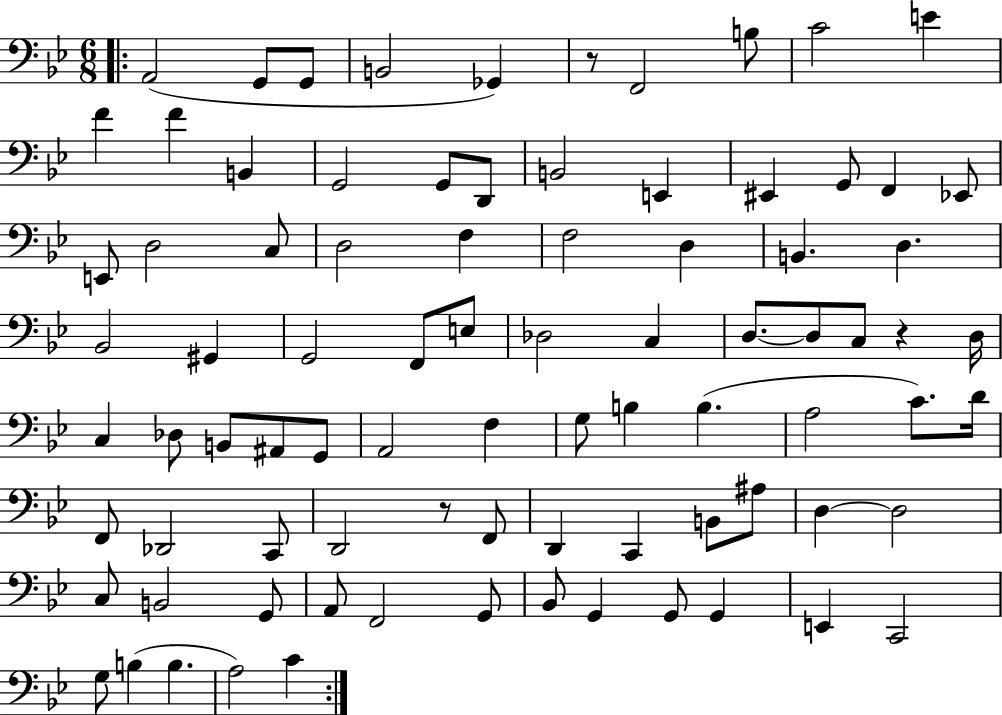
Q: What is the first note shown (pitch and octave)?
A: A2